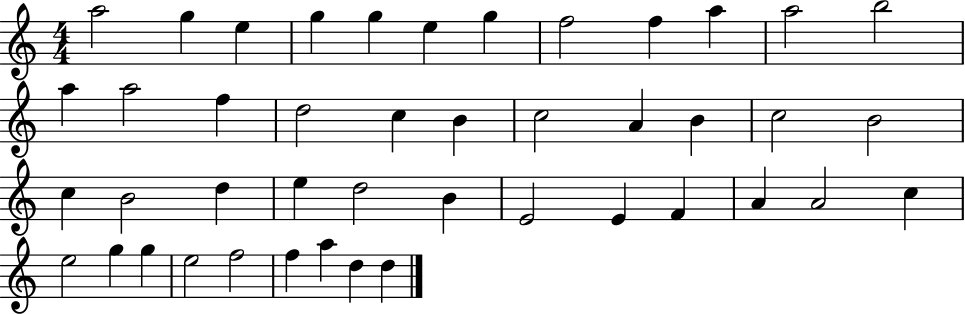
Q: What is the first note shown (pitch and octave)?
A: A5